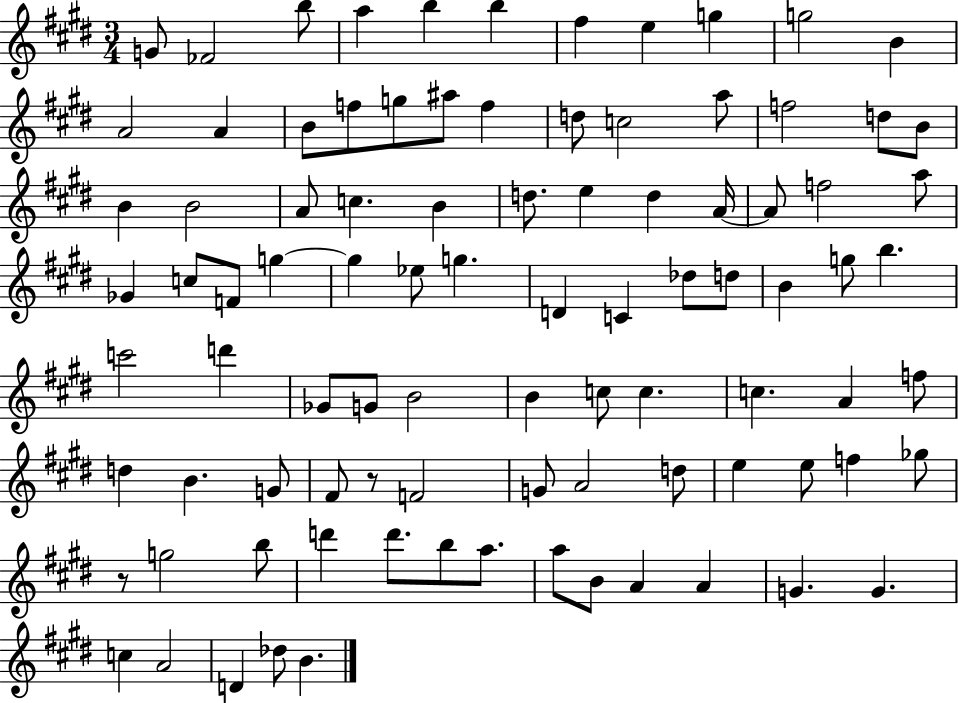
{
  \clef treble
  \numericTimeSignature
  \time 3/4
  \key e \major
  g'8 fes'2 b''8 | a''4 b''4 b''4 | fis''4 e''4 g''4 | g''2 b'4 | \break a'2 a'4 | b'8 f''8 g''8 ais''8 f''4 | d''8 c''2 a''8 | f''2 d''8 b'8 | \break b'4 b'2 | a'8 c''4. b'4 | d''8. e''4 d''4 a'16~ | a'8 f''2 a''8 | \break ges'4 c''8 f'8 g''4~ | g''4 ees''8 g''4. | d'4 c'4 des''8 d''8 | b'4 g''8 b''4. | \break c'''2 d'''4 | ges'8 g'8 b'2 | b'4 c''8 c''4. | c''4. a'4 f''8 | \break d''4 b'4. g'8 | fis'8 r8 f'2 | g'8 a'2 d''8 | e''4 e''8 f''4 ges''8 | \break r8 g''2 b''8 | d'''4 d'''8. b''8 a''8. | a''8 b'8 a'4 a'4 | g'4. g'4. | \break c''4 a'2 | d'4 des''8 b'4. | \bar "|."
}